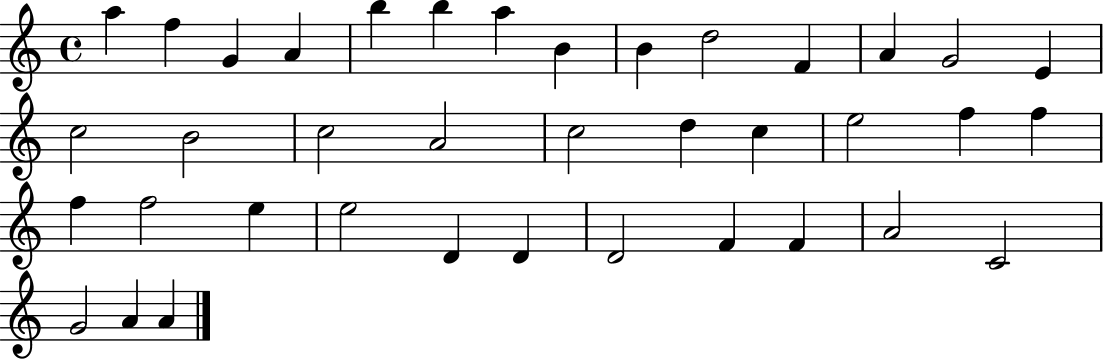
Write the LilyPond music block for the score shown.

{
  \clef treble
  \time 4/4
  \defaultTimeSignature
  \key c \major
  a''4 f''4 g'4 a'4 | b''4 b''4 a''4 b'4 | b'4 d''2 f'4 | a'4 g'2 e'4 | \break c''2 b'2 | c''2 a'2 | c''2 d''4 c''4 | e''2 f''4 f''4 | \break f''4 f''2 e''4 | e''2 d'4 d'4 | d'2 f'4 f'4 | a'2 c'2 | \break g'2 a'4 a'4 | \bar "|."
}